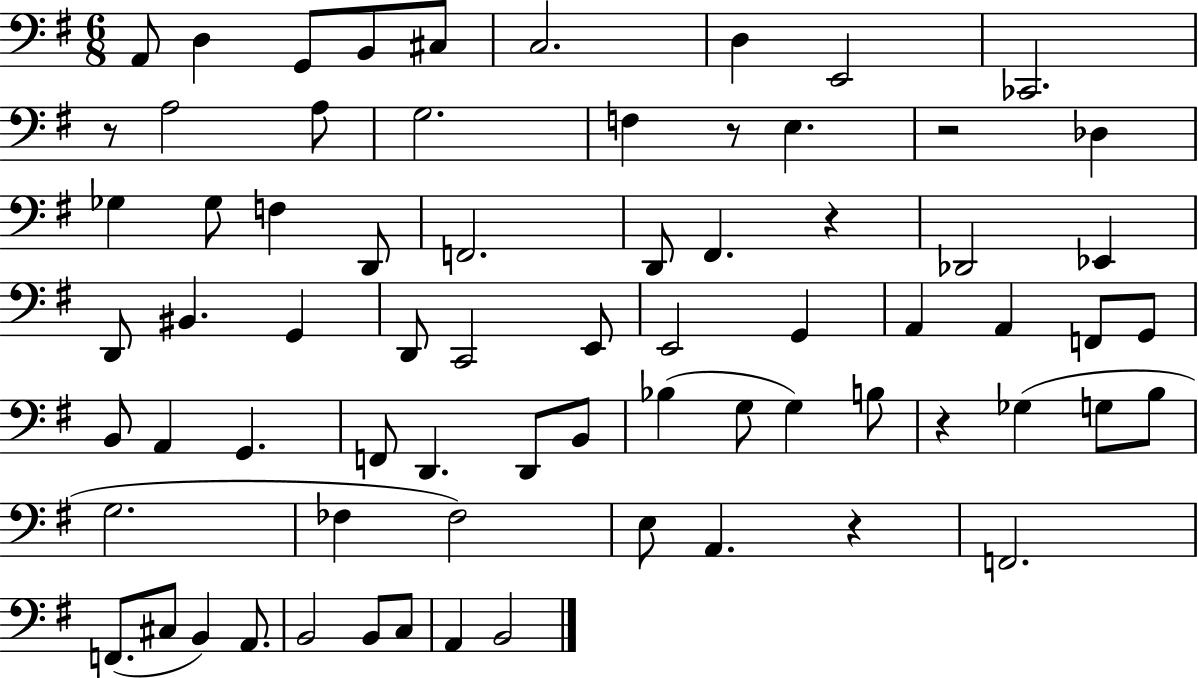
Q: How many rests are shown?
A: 6